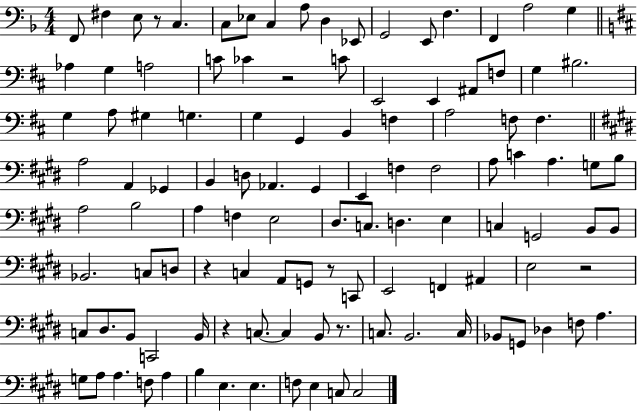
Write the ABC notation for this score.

X:1
T:
M:4/4
L:1/8
K:F clef=bass
F,, ^F,2 E, z C,3 | C, _E, C,2 A, D,2 _E,, | G,,4 E,, F,3 | F,,2 A,4 G,2 ||
K:Bm clef=bass
_A,2 G,2 =A,4 | =C _C2 z4 =C | E,,4 E,,2 ^A,, =F, | G,2 ^B,6 |
G,2 A, ^G,2 =G,3 | G,2 G,,2 B,,2 =F,2 | A,4 =F, =F,3 ||
K:E clef=bass
A,4 A,,2 _G,,2 | B,,2 =D, _A,,3 G,,2 | E,,2 =F,2 =F,4 | A, =C2 A,3 =G, B, |
A,4 B,4 | A,2 =F,2 E,4 | D,3/2 =C,3/2 =D,3 E,2 | =C,2 =G,,4 B,, B,, |
_B,,6 =C, =D, | z2 =C,2 A,, =G,, z =C,, | E,,4 =F,,2 ^A,,2 | E,4 z4 |
=C, D,3/2 B,, =C,,4 B,,/2 | z2 =C,3/2- =C,2 B,, z3/2 | =C,3/2 B,,6 =C,/2 | _B,, =G,, _D,2 =F, A,3 |
=G, A, A,3 =F, A,2 | B,2 E,3 E,3 | =F, E,2 =C, =C,4 |]